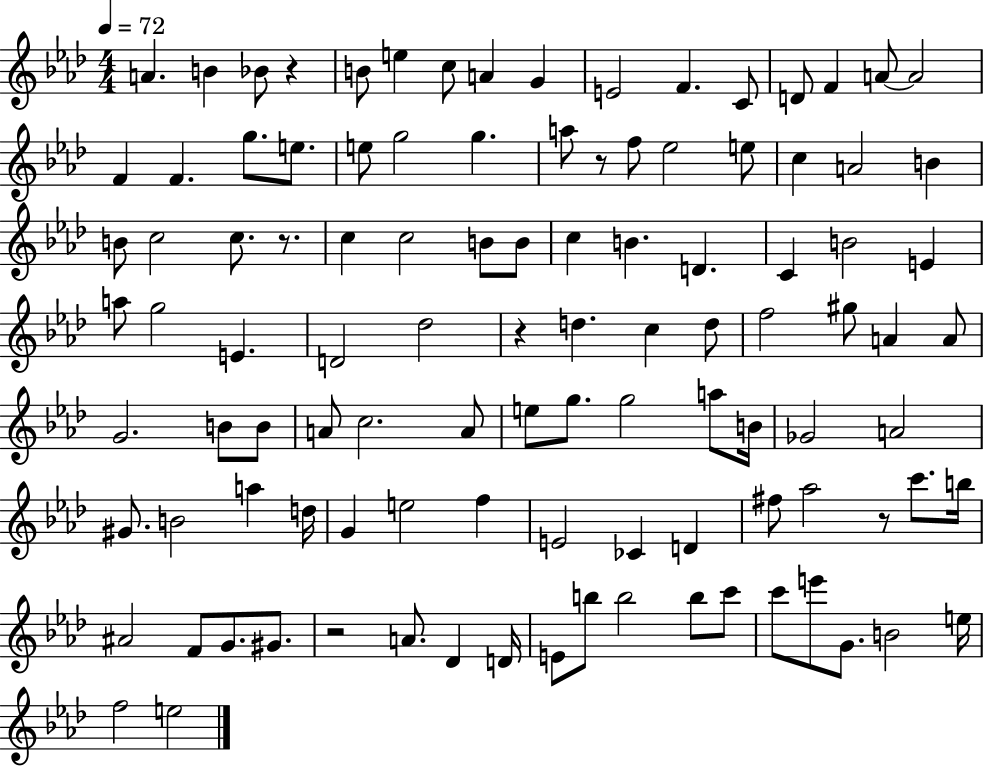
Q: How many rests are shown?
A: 6